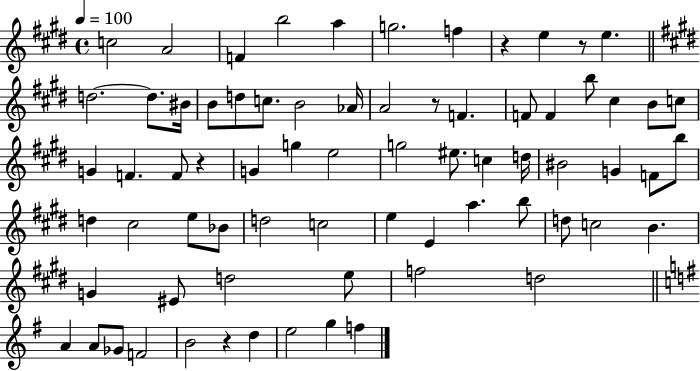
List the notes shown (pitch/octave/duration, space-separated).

C5/h A4/h F4/q B5/h A5/q G5/h. F5/q R/q E5/q R/e E5/q. D5/h. D5/e. B#4/s B4/e D5/e C5/e. B4/h Ab4/s A4/h R/e F4/q. F4/e F4/q B5/e C#5/q B4/e C5/e G4/q F4/q. F4/e R/q G4/q G5/q E5/h G5/h E#5/e. C5/q D5/s B#4/h G4/q F4/e B5/e D5/q C#5/h E5/e Bb4/e D5/h C5/h E5/q E4/q A5/q. B5/e D5/e C5/h B4/q. G4/q E#4/e D5/h E5/e F5/h D5/h A4/q A4/e Gb4/e F4/h B4/h R/q D5/q E5/h G5/q F5/q